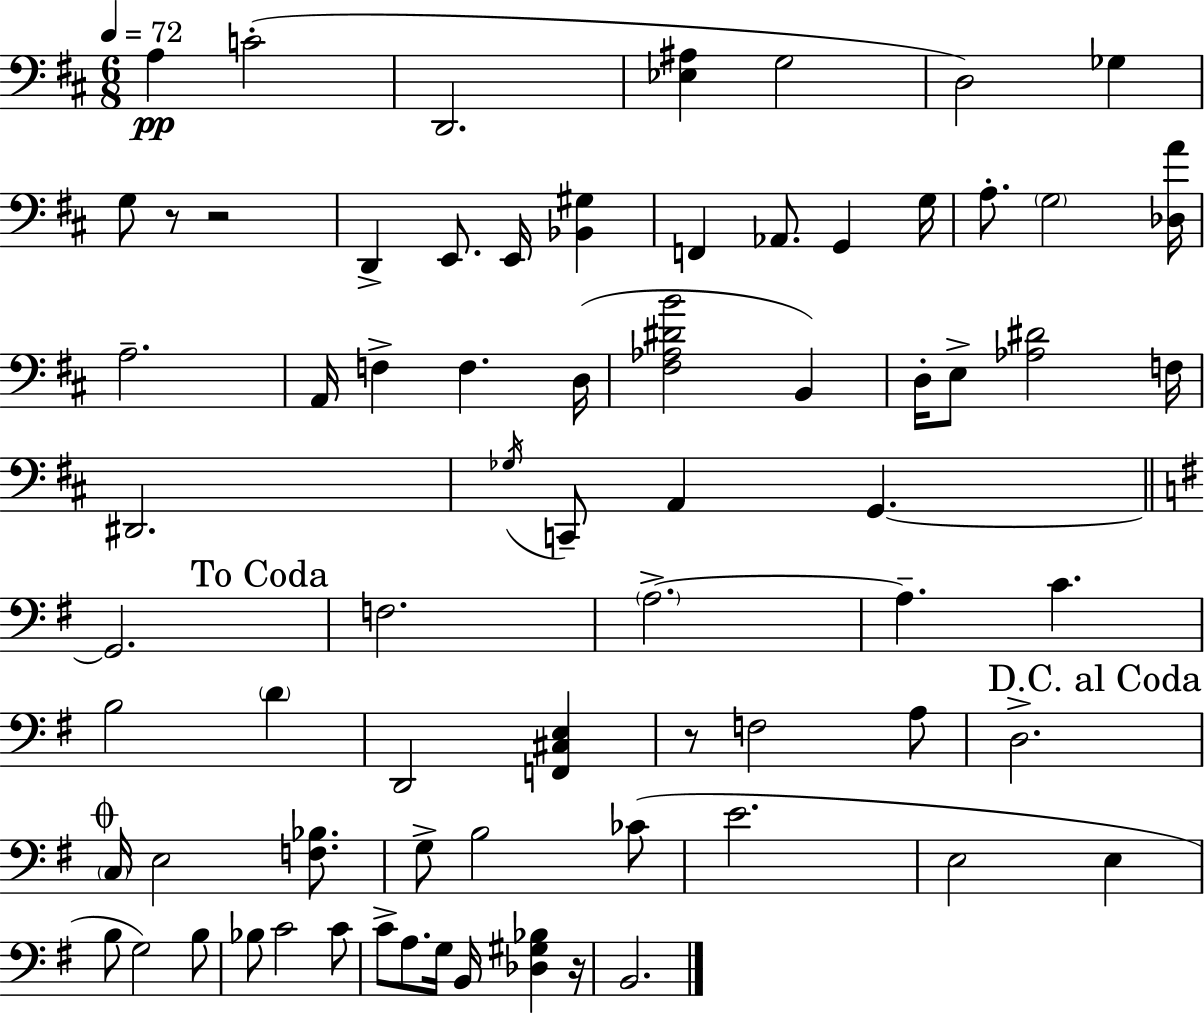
A3/q C4/h D2/h. [Eb3,A#3]/q G3/h D3/h Gb3/q G3/e R/e R/h D2/q E2/e. E2/s [Bb2,G#3]/q F2/q Ab2/e. G2/q G3/s A3/e. G3/h [Db3,A4]/s A3/h. A2/s F3/q F3/q. D3/s [F#3,Ab3,D#4,B4]/h B2/q D3/s E3/e [Ab3,D#4]/h F3/s D#2/h. {Gb3/s} C2/e A2/q G2/q. G2/h. F3/h. A3/h. A3/q. C4/q. B3/h D4/q D2/h [F2,C#3,E3]/q R/e F3/h A3/e D3/h. C3/s E3/h [F3,Bb3]/e. G3/e B3/h Cb4/e E4/h. E3/h E3/q B3/e G3/h B3/e Bb3/e C4/h C4/e C4/e A3/e. G3/s B2/s [Db3,G#3,Bb3]/q R/s B2/h.